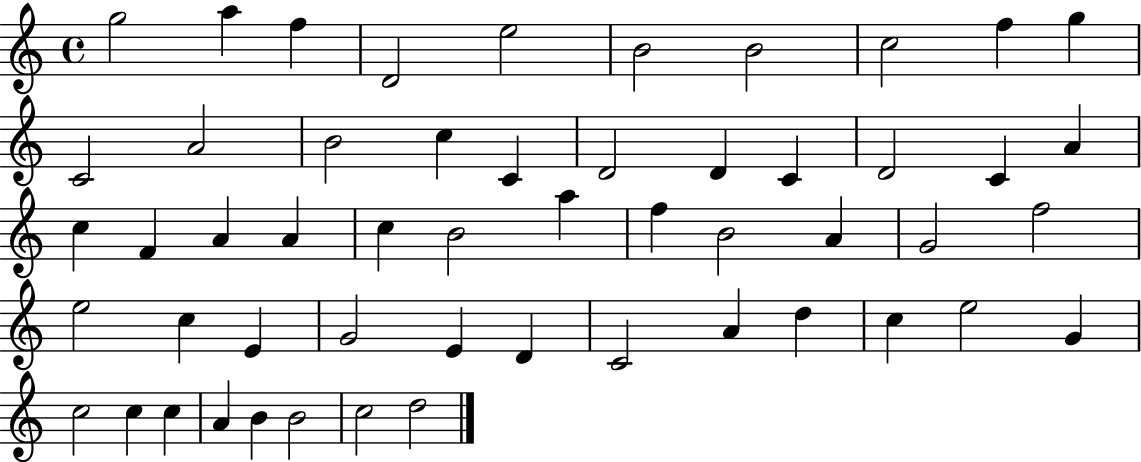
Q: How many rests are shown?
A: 0